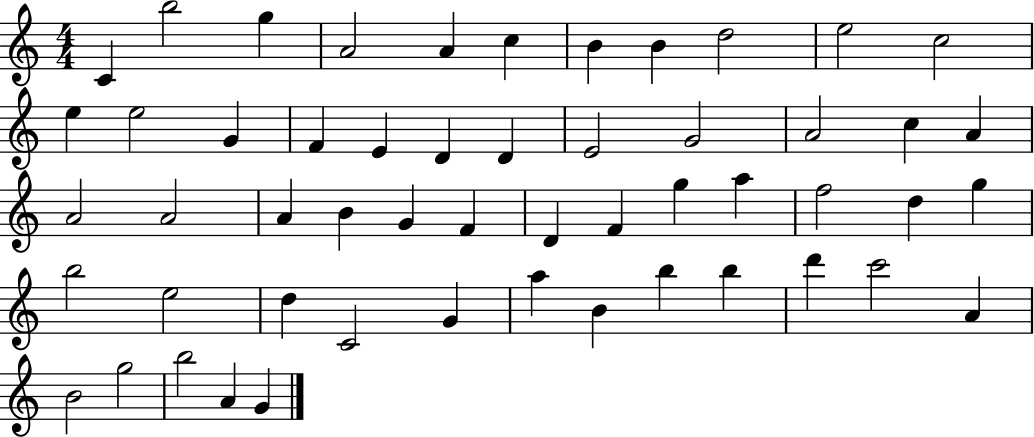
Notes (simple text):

C4/q B5/h G5/q A4/h A4/q C5/q B4/q B4/q D5/h E5/h C5/h E5/q E5/h G4/q F4/q E4/q D4/q D4/q E4/h G4/h A4/h C5/q A4/q A4/h A4/h A4/q B4/q G4/q F4/q D4/q F4/q G5/q A5/q F5/h D5/q G5/q B5/h E5/h D5/q C4/h G4/q A5/q B4/q B5/q B5/q D6/q C6/h A4/q B4/h G5/h B5/h A4/q G4/q